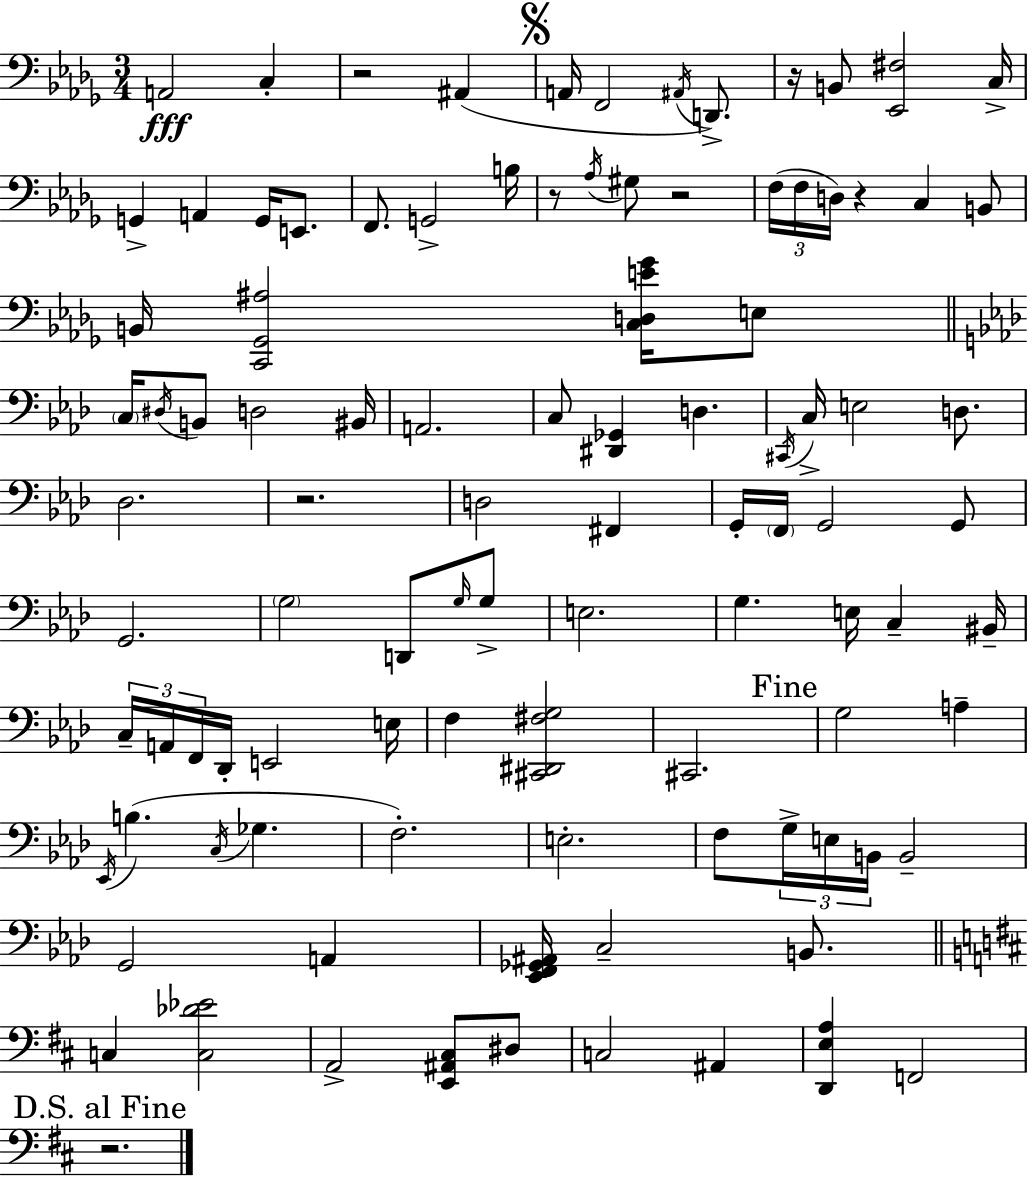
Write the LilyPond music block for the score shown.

{
  \clef bass
  \numericTimeSignature
  \time 3/4
  \key bes \minor
  a,2\fff c4-. | r2 ais,4( | \mark \markup { \musicglyph "scripts.segno" } a,16 f,2 \acciaccatura { ais,16 } d,8.->) | r16 b,8 <ees, fis>2 c16-> | \break g,4-> a,4 g,16 e,8. | f,8. g,2-> b16 | r8 \acciaccatura { aes16 } gis8 r2 | \tuplet 3/2 { f16( f16 d16) } r4 c4 b,8 | \break b,16 <c, ges, ais>2 <c d e' ges'>16 e8 | \bar "||" \break \key aes \major \parenthesize c16 \acciaccatura { dis16 } b,8 d2 bis,16 | a,2. | c8 <dis, ges,>4 d4. | \acciaccatura { cis,16 } c16-> e2 d8. | \break des2. | r2. | d2 fis,4 | g,16-. \parenthesize f,16 g,2 g,8 | \break g,2. | \parenthesize g2 d,8 \grace { g16 } g8-> | e2. | g4. e16 c4-- bis,16-- | \break \tuplet 3/2 { c16-- a,16 f,16 } des,16-. e,2 e16 | f4 <cis, dis, fis g>2 | cis,2. | \once \override Score.RehearsalMark.break-visibility = #begin-of-line-invisible \once \override Score.RehearsalMark.self-alignment-X = #RIGHT \mark "Fine" g2 a4-- | \break \acciaccatura { ees,16 } b4.( \acciaccatura { c16 } ges4. | f2.-.) | e2.-. | f8 \tuplet 3/2 { g16-> e16 b,16 } b,2-- | \break g,2 a,4 | <ees, f, ges, ais,>16 c2-- b,8. | \bar "||" \break \key d \major c4 <c des' ees'>2 | a,2-> <e, ais, cis>8 dis8 | c2 ais,4 | <d, e a>4 f,2 | \break r2. | \once \override Score.RehearsalMark.break-visibility = #begin-of-line-invisible \once \override Score.RehearsalMark.self-alignment-X = #RIGHT \mark "D.S. al Fine" \bar "|."
}